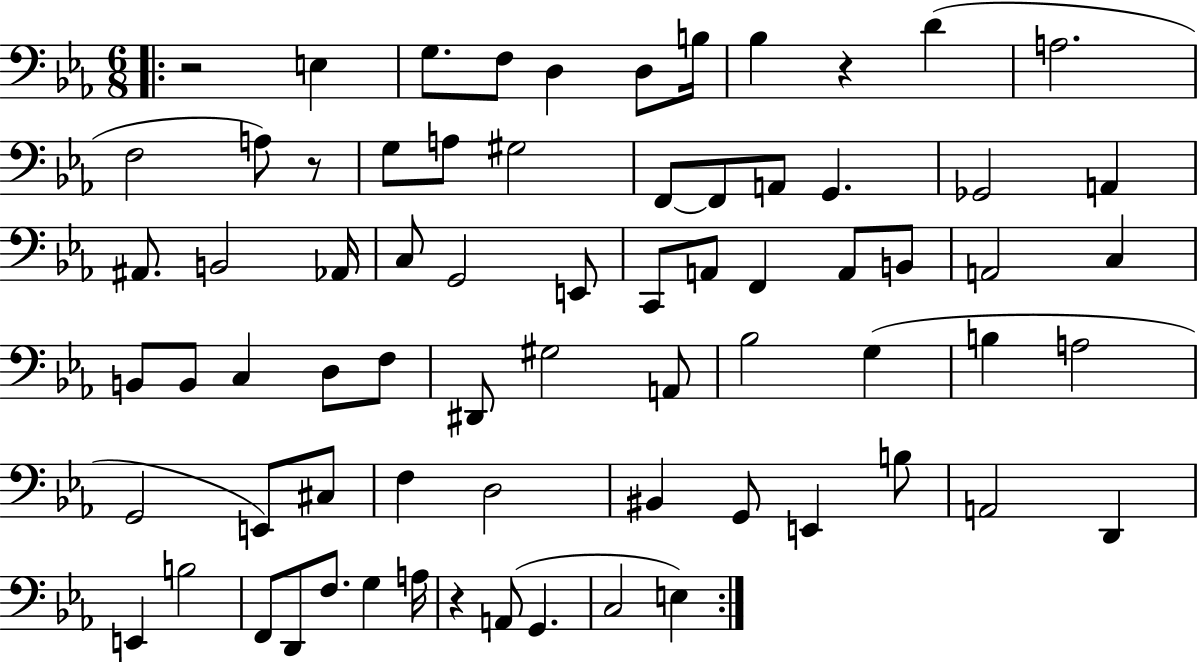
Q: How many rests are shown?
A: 4